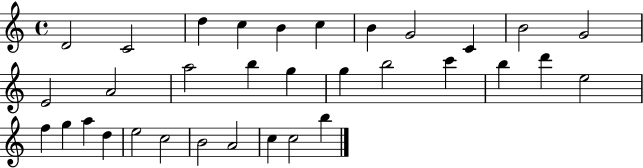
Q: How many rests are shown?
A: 0